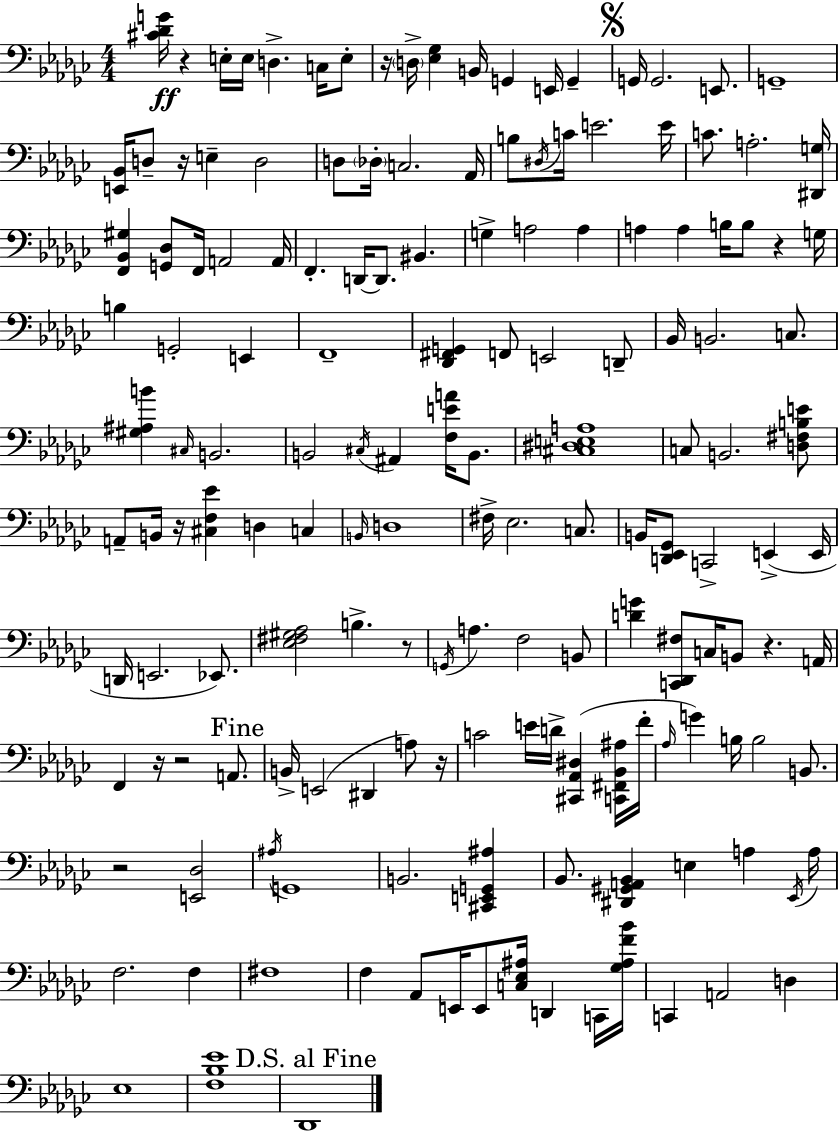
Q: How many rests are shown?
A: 11